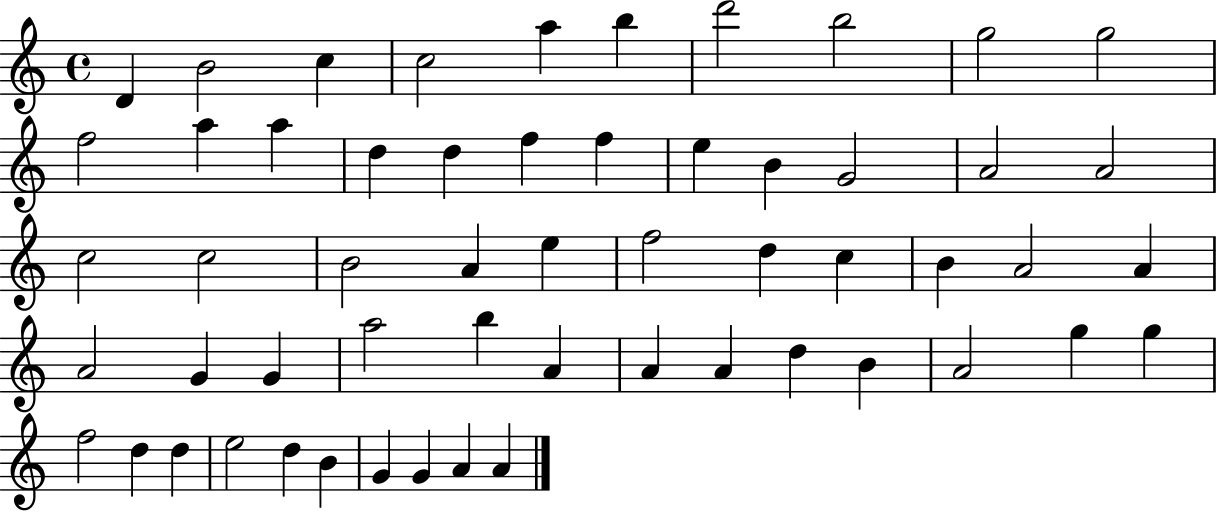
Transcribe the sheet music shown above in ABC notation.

X:1
T:
M:C
L:1/8
K:C
D2 B4 c2 | c4 a2 b2 | d'4 b4 | g4 g4 |
f4 a2 a2 | d2 d2 f2 f2 | e2 B2 G4 | A4 A4 |
c4 c4 | B4 A2 e2 | f4 d2 c2 | B2 A4 A2 |
A4 G2 G2 | a4 b2 A2 | A2 A2 d2 B2 | A4 g2 g2 |
f4 d2 d2 | e4 d2 B2 | G2 G2 A2 A2 |]